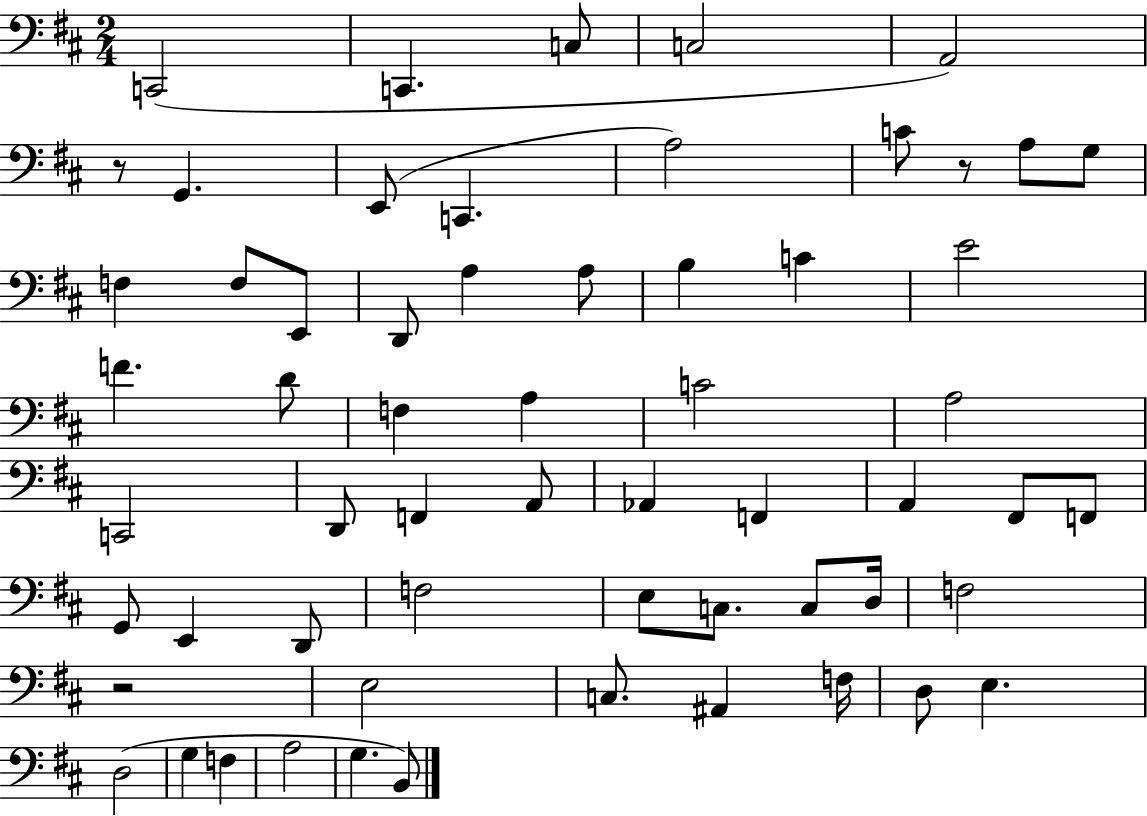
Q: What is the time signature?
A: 2/4